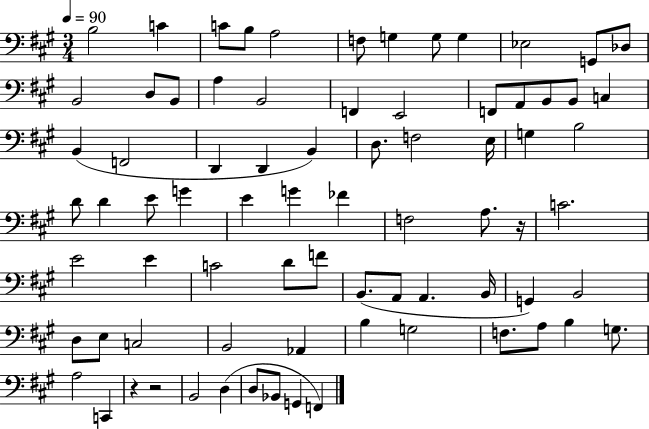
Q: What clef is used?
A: bass